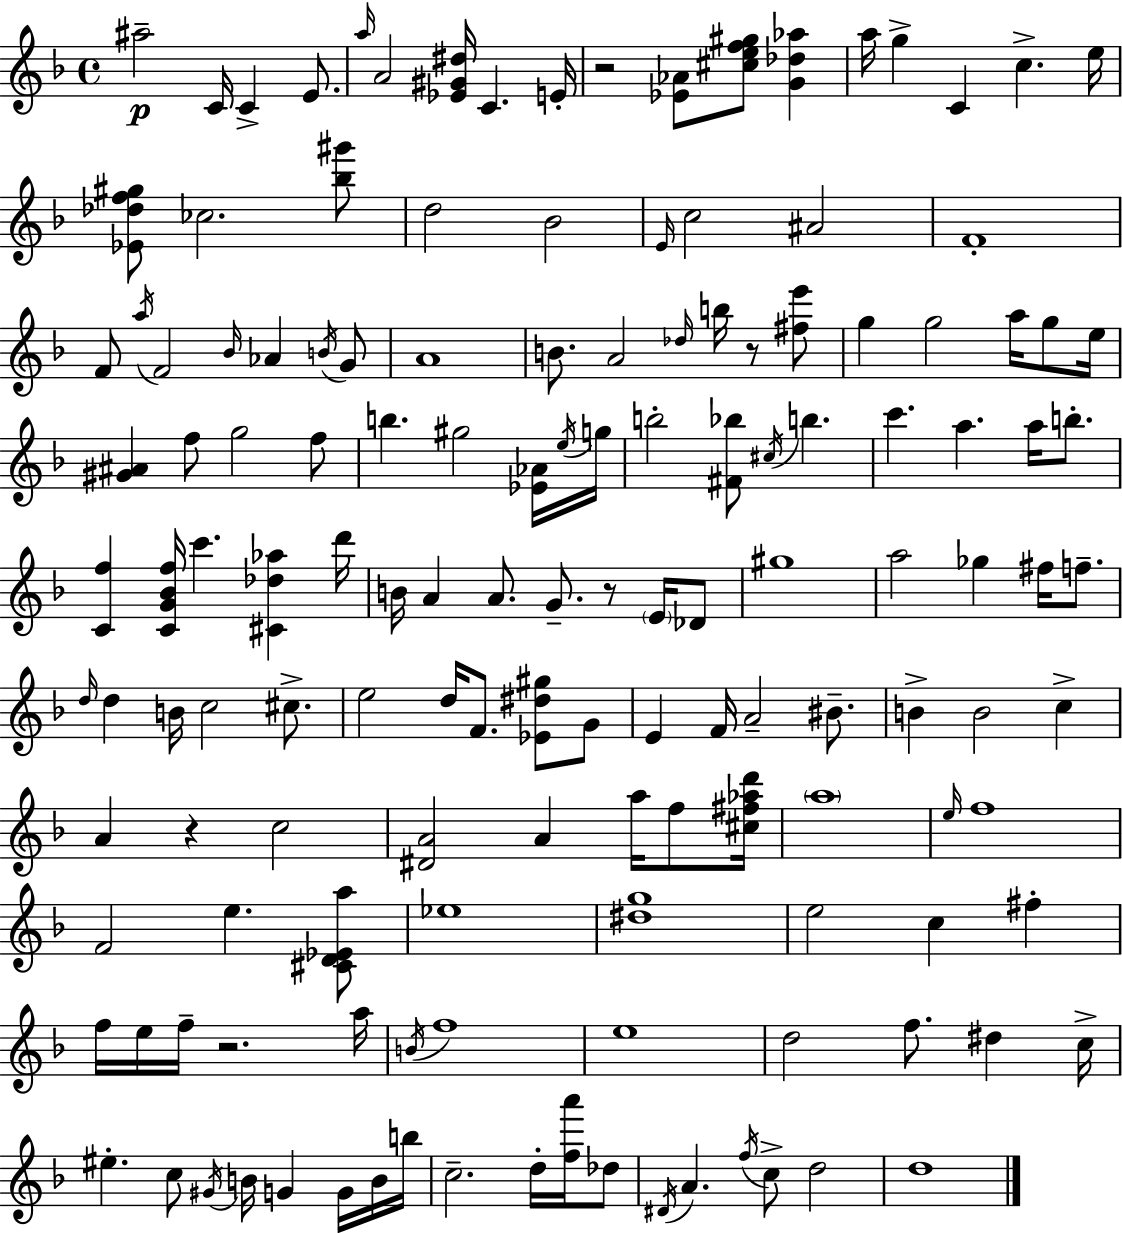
{
  \clef treble
  \time 4/4
  \defaultTimeSignature
  \key d \minor
  ais''2--\p c'16 c'4-> e'8. | \grace { a''16 } a'2 <ees' gis' dis''>16 c'4. e'16-. | r2 <ees' aes'>8 <cis'' e'' f'' gis''>8 <g' des'' aes''>4 | a''16 g''4-> c'4 c''4.-> e''16 | \break <ees' des'' f'' gis''>8 ces''2. <bes'' gis'''>8 | d''2 bes'2 | \grace { e'16 } c''2 ais'2 | f'1-. | \break f'8 \acciaccatura { a''16 } f'2 \grace { bes'16 } aes'4 \acciaccatura { b'16 } g'8 | a'1 | b'8. a'2 \grace { des''16 } b''16 r8 <fis'' e'''>8 | g''4 g''2 a''16 g''8 e''16 | \break <gis' ais'>4 f''8 g''2 f''8 | b''4. gis''2 <ees' aes'>16 \acciaccatura { e''16 } g''16 | b''2-. <fis' bes''>8 \acciaccatura { cis''16 } b''4. | c'''4. a''4. a''16 b''8.-. | \break <c' f''>4 <c' g' bes' f''>16 c'''4. <cis' des'' aes''>4 d'''16 | b'16 a'4 a'8. g'8.-- r8 \parenthesize e'16 des'8 | gis''1 | a''2 ges''4 fis''16 f''8.-- | \break \grace { d''16 } d''4 b'16 c''2 cis''8.-> | e''2 d''16 f'8. <ees' dis'' gis''>8 g'8 | e'4 f'16 a'2-- bis'8.-- | b'4-> b'2 c''4-> | \break a'4 r4 c''2 | <dis' a'>2 a'4 a''16 f''8 <cis'' fis'' aes'' d'''>16 | \parenthesize a''1 | \grace { e''16 } f''1 | \break f'2 e''4. <cis' d' ees' a''>8 | ees''1 | <dis'' g''>1 | e''2 c''4 fis''4-. | \break f''16 e''16 f''16-- r2. a''16 | \acciaccatura { b'16 } f''1 | e''1 | d''2 f''8. dis''4 c''16-> | \break eis''4.-. c''8 \acciaccatura { gis'16 } b'16 g'4 g'16 b'16 b''16 | c''2.-- d''16-. <f'' a'''>16 des''8 | \acciaccatura { dis'16 } a'4. \acciaccatura { f''16 } c''8-> d''2 | d''1 | \break \bar "|."
}